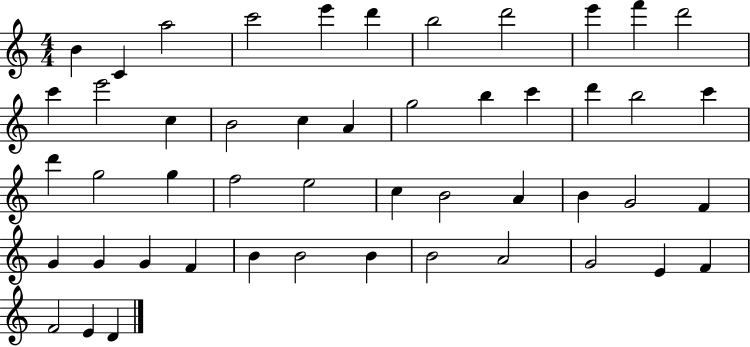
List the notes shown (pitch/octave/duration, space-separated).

B4/q C4/q A5/h C6/h E6/q D6/q B5/h D6/h E6/q F6/q D6/h C6/q E6/h C5/q B4/h C5/q A4/q G5/h B5/q C6/q D6/q B5/h C6/q D6/q G5/h G5/q F5/h E5/h C5/q B4/h A4/q B4/q G4/h F4/q G4/q G4/q G4/q F4/q B4/q B4/h B4/q B4/h A4/h G4/h E4/q F4/q F4/h E4/q D4/q